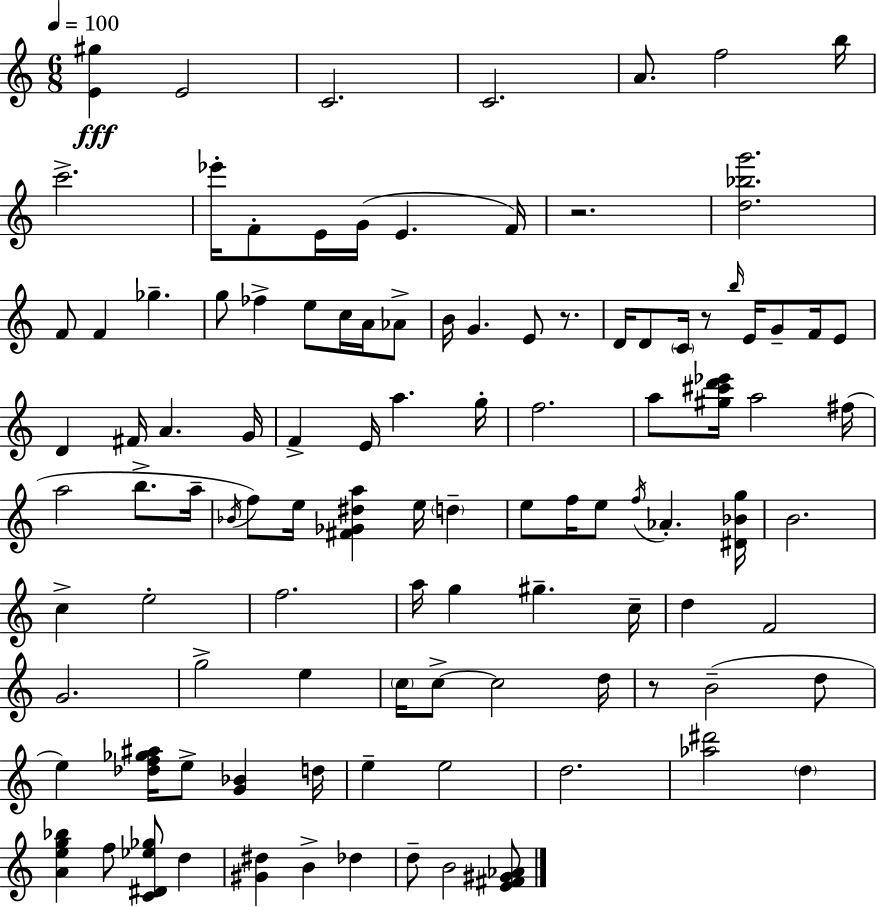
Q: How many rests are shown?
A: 4